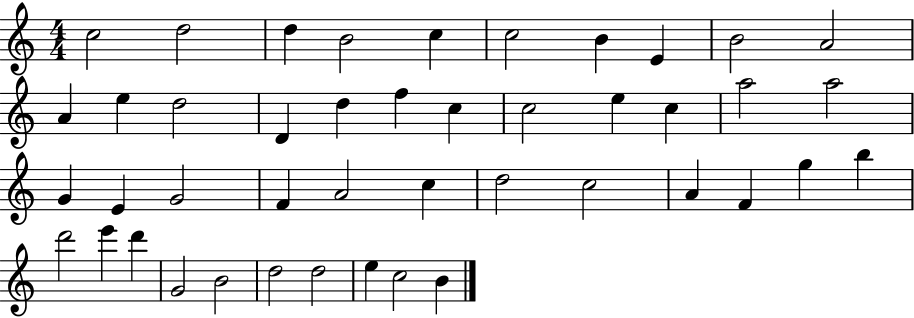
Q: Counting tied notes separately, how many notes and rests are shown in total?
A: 44